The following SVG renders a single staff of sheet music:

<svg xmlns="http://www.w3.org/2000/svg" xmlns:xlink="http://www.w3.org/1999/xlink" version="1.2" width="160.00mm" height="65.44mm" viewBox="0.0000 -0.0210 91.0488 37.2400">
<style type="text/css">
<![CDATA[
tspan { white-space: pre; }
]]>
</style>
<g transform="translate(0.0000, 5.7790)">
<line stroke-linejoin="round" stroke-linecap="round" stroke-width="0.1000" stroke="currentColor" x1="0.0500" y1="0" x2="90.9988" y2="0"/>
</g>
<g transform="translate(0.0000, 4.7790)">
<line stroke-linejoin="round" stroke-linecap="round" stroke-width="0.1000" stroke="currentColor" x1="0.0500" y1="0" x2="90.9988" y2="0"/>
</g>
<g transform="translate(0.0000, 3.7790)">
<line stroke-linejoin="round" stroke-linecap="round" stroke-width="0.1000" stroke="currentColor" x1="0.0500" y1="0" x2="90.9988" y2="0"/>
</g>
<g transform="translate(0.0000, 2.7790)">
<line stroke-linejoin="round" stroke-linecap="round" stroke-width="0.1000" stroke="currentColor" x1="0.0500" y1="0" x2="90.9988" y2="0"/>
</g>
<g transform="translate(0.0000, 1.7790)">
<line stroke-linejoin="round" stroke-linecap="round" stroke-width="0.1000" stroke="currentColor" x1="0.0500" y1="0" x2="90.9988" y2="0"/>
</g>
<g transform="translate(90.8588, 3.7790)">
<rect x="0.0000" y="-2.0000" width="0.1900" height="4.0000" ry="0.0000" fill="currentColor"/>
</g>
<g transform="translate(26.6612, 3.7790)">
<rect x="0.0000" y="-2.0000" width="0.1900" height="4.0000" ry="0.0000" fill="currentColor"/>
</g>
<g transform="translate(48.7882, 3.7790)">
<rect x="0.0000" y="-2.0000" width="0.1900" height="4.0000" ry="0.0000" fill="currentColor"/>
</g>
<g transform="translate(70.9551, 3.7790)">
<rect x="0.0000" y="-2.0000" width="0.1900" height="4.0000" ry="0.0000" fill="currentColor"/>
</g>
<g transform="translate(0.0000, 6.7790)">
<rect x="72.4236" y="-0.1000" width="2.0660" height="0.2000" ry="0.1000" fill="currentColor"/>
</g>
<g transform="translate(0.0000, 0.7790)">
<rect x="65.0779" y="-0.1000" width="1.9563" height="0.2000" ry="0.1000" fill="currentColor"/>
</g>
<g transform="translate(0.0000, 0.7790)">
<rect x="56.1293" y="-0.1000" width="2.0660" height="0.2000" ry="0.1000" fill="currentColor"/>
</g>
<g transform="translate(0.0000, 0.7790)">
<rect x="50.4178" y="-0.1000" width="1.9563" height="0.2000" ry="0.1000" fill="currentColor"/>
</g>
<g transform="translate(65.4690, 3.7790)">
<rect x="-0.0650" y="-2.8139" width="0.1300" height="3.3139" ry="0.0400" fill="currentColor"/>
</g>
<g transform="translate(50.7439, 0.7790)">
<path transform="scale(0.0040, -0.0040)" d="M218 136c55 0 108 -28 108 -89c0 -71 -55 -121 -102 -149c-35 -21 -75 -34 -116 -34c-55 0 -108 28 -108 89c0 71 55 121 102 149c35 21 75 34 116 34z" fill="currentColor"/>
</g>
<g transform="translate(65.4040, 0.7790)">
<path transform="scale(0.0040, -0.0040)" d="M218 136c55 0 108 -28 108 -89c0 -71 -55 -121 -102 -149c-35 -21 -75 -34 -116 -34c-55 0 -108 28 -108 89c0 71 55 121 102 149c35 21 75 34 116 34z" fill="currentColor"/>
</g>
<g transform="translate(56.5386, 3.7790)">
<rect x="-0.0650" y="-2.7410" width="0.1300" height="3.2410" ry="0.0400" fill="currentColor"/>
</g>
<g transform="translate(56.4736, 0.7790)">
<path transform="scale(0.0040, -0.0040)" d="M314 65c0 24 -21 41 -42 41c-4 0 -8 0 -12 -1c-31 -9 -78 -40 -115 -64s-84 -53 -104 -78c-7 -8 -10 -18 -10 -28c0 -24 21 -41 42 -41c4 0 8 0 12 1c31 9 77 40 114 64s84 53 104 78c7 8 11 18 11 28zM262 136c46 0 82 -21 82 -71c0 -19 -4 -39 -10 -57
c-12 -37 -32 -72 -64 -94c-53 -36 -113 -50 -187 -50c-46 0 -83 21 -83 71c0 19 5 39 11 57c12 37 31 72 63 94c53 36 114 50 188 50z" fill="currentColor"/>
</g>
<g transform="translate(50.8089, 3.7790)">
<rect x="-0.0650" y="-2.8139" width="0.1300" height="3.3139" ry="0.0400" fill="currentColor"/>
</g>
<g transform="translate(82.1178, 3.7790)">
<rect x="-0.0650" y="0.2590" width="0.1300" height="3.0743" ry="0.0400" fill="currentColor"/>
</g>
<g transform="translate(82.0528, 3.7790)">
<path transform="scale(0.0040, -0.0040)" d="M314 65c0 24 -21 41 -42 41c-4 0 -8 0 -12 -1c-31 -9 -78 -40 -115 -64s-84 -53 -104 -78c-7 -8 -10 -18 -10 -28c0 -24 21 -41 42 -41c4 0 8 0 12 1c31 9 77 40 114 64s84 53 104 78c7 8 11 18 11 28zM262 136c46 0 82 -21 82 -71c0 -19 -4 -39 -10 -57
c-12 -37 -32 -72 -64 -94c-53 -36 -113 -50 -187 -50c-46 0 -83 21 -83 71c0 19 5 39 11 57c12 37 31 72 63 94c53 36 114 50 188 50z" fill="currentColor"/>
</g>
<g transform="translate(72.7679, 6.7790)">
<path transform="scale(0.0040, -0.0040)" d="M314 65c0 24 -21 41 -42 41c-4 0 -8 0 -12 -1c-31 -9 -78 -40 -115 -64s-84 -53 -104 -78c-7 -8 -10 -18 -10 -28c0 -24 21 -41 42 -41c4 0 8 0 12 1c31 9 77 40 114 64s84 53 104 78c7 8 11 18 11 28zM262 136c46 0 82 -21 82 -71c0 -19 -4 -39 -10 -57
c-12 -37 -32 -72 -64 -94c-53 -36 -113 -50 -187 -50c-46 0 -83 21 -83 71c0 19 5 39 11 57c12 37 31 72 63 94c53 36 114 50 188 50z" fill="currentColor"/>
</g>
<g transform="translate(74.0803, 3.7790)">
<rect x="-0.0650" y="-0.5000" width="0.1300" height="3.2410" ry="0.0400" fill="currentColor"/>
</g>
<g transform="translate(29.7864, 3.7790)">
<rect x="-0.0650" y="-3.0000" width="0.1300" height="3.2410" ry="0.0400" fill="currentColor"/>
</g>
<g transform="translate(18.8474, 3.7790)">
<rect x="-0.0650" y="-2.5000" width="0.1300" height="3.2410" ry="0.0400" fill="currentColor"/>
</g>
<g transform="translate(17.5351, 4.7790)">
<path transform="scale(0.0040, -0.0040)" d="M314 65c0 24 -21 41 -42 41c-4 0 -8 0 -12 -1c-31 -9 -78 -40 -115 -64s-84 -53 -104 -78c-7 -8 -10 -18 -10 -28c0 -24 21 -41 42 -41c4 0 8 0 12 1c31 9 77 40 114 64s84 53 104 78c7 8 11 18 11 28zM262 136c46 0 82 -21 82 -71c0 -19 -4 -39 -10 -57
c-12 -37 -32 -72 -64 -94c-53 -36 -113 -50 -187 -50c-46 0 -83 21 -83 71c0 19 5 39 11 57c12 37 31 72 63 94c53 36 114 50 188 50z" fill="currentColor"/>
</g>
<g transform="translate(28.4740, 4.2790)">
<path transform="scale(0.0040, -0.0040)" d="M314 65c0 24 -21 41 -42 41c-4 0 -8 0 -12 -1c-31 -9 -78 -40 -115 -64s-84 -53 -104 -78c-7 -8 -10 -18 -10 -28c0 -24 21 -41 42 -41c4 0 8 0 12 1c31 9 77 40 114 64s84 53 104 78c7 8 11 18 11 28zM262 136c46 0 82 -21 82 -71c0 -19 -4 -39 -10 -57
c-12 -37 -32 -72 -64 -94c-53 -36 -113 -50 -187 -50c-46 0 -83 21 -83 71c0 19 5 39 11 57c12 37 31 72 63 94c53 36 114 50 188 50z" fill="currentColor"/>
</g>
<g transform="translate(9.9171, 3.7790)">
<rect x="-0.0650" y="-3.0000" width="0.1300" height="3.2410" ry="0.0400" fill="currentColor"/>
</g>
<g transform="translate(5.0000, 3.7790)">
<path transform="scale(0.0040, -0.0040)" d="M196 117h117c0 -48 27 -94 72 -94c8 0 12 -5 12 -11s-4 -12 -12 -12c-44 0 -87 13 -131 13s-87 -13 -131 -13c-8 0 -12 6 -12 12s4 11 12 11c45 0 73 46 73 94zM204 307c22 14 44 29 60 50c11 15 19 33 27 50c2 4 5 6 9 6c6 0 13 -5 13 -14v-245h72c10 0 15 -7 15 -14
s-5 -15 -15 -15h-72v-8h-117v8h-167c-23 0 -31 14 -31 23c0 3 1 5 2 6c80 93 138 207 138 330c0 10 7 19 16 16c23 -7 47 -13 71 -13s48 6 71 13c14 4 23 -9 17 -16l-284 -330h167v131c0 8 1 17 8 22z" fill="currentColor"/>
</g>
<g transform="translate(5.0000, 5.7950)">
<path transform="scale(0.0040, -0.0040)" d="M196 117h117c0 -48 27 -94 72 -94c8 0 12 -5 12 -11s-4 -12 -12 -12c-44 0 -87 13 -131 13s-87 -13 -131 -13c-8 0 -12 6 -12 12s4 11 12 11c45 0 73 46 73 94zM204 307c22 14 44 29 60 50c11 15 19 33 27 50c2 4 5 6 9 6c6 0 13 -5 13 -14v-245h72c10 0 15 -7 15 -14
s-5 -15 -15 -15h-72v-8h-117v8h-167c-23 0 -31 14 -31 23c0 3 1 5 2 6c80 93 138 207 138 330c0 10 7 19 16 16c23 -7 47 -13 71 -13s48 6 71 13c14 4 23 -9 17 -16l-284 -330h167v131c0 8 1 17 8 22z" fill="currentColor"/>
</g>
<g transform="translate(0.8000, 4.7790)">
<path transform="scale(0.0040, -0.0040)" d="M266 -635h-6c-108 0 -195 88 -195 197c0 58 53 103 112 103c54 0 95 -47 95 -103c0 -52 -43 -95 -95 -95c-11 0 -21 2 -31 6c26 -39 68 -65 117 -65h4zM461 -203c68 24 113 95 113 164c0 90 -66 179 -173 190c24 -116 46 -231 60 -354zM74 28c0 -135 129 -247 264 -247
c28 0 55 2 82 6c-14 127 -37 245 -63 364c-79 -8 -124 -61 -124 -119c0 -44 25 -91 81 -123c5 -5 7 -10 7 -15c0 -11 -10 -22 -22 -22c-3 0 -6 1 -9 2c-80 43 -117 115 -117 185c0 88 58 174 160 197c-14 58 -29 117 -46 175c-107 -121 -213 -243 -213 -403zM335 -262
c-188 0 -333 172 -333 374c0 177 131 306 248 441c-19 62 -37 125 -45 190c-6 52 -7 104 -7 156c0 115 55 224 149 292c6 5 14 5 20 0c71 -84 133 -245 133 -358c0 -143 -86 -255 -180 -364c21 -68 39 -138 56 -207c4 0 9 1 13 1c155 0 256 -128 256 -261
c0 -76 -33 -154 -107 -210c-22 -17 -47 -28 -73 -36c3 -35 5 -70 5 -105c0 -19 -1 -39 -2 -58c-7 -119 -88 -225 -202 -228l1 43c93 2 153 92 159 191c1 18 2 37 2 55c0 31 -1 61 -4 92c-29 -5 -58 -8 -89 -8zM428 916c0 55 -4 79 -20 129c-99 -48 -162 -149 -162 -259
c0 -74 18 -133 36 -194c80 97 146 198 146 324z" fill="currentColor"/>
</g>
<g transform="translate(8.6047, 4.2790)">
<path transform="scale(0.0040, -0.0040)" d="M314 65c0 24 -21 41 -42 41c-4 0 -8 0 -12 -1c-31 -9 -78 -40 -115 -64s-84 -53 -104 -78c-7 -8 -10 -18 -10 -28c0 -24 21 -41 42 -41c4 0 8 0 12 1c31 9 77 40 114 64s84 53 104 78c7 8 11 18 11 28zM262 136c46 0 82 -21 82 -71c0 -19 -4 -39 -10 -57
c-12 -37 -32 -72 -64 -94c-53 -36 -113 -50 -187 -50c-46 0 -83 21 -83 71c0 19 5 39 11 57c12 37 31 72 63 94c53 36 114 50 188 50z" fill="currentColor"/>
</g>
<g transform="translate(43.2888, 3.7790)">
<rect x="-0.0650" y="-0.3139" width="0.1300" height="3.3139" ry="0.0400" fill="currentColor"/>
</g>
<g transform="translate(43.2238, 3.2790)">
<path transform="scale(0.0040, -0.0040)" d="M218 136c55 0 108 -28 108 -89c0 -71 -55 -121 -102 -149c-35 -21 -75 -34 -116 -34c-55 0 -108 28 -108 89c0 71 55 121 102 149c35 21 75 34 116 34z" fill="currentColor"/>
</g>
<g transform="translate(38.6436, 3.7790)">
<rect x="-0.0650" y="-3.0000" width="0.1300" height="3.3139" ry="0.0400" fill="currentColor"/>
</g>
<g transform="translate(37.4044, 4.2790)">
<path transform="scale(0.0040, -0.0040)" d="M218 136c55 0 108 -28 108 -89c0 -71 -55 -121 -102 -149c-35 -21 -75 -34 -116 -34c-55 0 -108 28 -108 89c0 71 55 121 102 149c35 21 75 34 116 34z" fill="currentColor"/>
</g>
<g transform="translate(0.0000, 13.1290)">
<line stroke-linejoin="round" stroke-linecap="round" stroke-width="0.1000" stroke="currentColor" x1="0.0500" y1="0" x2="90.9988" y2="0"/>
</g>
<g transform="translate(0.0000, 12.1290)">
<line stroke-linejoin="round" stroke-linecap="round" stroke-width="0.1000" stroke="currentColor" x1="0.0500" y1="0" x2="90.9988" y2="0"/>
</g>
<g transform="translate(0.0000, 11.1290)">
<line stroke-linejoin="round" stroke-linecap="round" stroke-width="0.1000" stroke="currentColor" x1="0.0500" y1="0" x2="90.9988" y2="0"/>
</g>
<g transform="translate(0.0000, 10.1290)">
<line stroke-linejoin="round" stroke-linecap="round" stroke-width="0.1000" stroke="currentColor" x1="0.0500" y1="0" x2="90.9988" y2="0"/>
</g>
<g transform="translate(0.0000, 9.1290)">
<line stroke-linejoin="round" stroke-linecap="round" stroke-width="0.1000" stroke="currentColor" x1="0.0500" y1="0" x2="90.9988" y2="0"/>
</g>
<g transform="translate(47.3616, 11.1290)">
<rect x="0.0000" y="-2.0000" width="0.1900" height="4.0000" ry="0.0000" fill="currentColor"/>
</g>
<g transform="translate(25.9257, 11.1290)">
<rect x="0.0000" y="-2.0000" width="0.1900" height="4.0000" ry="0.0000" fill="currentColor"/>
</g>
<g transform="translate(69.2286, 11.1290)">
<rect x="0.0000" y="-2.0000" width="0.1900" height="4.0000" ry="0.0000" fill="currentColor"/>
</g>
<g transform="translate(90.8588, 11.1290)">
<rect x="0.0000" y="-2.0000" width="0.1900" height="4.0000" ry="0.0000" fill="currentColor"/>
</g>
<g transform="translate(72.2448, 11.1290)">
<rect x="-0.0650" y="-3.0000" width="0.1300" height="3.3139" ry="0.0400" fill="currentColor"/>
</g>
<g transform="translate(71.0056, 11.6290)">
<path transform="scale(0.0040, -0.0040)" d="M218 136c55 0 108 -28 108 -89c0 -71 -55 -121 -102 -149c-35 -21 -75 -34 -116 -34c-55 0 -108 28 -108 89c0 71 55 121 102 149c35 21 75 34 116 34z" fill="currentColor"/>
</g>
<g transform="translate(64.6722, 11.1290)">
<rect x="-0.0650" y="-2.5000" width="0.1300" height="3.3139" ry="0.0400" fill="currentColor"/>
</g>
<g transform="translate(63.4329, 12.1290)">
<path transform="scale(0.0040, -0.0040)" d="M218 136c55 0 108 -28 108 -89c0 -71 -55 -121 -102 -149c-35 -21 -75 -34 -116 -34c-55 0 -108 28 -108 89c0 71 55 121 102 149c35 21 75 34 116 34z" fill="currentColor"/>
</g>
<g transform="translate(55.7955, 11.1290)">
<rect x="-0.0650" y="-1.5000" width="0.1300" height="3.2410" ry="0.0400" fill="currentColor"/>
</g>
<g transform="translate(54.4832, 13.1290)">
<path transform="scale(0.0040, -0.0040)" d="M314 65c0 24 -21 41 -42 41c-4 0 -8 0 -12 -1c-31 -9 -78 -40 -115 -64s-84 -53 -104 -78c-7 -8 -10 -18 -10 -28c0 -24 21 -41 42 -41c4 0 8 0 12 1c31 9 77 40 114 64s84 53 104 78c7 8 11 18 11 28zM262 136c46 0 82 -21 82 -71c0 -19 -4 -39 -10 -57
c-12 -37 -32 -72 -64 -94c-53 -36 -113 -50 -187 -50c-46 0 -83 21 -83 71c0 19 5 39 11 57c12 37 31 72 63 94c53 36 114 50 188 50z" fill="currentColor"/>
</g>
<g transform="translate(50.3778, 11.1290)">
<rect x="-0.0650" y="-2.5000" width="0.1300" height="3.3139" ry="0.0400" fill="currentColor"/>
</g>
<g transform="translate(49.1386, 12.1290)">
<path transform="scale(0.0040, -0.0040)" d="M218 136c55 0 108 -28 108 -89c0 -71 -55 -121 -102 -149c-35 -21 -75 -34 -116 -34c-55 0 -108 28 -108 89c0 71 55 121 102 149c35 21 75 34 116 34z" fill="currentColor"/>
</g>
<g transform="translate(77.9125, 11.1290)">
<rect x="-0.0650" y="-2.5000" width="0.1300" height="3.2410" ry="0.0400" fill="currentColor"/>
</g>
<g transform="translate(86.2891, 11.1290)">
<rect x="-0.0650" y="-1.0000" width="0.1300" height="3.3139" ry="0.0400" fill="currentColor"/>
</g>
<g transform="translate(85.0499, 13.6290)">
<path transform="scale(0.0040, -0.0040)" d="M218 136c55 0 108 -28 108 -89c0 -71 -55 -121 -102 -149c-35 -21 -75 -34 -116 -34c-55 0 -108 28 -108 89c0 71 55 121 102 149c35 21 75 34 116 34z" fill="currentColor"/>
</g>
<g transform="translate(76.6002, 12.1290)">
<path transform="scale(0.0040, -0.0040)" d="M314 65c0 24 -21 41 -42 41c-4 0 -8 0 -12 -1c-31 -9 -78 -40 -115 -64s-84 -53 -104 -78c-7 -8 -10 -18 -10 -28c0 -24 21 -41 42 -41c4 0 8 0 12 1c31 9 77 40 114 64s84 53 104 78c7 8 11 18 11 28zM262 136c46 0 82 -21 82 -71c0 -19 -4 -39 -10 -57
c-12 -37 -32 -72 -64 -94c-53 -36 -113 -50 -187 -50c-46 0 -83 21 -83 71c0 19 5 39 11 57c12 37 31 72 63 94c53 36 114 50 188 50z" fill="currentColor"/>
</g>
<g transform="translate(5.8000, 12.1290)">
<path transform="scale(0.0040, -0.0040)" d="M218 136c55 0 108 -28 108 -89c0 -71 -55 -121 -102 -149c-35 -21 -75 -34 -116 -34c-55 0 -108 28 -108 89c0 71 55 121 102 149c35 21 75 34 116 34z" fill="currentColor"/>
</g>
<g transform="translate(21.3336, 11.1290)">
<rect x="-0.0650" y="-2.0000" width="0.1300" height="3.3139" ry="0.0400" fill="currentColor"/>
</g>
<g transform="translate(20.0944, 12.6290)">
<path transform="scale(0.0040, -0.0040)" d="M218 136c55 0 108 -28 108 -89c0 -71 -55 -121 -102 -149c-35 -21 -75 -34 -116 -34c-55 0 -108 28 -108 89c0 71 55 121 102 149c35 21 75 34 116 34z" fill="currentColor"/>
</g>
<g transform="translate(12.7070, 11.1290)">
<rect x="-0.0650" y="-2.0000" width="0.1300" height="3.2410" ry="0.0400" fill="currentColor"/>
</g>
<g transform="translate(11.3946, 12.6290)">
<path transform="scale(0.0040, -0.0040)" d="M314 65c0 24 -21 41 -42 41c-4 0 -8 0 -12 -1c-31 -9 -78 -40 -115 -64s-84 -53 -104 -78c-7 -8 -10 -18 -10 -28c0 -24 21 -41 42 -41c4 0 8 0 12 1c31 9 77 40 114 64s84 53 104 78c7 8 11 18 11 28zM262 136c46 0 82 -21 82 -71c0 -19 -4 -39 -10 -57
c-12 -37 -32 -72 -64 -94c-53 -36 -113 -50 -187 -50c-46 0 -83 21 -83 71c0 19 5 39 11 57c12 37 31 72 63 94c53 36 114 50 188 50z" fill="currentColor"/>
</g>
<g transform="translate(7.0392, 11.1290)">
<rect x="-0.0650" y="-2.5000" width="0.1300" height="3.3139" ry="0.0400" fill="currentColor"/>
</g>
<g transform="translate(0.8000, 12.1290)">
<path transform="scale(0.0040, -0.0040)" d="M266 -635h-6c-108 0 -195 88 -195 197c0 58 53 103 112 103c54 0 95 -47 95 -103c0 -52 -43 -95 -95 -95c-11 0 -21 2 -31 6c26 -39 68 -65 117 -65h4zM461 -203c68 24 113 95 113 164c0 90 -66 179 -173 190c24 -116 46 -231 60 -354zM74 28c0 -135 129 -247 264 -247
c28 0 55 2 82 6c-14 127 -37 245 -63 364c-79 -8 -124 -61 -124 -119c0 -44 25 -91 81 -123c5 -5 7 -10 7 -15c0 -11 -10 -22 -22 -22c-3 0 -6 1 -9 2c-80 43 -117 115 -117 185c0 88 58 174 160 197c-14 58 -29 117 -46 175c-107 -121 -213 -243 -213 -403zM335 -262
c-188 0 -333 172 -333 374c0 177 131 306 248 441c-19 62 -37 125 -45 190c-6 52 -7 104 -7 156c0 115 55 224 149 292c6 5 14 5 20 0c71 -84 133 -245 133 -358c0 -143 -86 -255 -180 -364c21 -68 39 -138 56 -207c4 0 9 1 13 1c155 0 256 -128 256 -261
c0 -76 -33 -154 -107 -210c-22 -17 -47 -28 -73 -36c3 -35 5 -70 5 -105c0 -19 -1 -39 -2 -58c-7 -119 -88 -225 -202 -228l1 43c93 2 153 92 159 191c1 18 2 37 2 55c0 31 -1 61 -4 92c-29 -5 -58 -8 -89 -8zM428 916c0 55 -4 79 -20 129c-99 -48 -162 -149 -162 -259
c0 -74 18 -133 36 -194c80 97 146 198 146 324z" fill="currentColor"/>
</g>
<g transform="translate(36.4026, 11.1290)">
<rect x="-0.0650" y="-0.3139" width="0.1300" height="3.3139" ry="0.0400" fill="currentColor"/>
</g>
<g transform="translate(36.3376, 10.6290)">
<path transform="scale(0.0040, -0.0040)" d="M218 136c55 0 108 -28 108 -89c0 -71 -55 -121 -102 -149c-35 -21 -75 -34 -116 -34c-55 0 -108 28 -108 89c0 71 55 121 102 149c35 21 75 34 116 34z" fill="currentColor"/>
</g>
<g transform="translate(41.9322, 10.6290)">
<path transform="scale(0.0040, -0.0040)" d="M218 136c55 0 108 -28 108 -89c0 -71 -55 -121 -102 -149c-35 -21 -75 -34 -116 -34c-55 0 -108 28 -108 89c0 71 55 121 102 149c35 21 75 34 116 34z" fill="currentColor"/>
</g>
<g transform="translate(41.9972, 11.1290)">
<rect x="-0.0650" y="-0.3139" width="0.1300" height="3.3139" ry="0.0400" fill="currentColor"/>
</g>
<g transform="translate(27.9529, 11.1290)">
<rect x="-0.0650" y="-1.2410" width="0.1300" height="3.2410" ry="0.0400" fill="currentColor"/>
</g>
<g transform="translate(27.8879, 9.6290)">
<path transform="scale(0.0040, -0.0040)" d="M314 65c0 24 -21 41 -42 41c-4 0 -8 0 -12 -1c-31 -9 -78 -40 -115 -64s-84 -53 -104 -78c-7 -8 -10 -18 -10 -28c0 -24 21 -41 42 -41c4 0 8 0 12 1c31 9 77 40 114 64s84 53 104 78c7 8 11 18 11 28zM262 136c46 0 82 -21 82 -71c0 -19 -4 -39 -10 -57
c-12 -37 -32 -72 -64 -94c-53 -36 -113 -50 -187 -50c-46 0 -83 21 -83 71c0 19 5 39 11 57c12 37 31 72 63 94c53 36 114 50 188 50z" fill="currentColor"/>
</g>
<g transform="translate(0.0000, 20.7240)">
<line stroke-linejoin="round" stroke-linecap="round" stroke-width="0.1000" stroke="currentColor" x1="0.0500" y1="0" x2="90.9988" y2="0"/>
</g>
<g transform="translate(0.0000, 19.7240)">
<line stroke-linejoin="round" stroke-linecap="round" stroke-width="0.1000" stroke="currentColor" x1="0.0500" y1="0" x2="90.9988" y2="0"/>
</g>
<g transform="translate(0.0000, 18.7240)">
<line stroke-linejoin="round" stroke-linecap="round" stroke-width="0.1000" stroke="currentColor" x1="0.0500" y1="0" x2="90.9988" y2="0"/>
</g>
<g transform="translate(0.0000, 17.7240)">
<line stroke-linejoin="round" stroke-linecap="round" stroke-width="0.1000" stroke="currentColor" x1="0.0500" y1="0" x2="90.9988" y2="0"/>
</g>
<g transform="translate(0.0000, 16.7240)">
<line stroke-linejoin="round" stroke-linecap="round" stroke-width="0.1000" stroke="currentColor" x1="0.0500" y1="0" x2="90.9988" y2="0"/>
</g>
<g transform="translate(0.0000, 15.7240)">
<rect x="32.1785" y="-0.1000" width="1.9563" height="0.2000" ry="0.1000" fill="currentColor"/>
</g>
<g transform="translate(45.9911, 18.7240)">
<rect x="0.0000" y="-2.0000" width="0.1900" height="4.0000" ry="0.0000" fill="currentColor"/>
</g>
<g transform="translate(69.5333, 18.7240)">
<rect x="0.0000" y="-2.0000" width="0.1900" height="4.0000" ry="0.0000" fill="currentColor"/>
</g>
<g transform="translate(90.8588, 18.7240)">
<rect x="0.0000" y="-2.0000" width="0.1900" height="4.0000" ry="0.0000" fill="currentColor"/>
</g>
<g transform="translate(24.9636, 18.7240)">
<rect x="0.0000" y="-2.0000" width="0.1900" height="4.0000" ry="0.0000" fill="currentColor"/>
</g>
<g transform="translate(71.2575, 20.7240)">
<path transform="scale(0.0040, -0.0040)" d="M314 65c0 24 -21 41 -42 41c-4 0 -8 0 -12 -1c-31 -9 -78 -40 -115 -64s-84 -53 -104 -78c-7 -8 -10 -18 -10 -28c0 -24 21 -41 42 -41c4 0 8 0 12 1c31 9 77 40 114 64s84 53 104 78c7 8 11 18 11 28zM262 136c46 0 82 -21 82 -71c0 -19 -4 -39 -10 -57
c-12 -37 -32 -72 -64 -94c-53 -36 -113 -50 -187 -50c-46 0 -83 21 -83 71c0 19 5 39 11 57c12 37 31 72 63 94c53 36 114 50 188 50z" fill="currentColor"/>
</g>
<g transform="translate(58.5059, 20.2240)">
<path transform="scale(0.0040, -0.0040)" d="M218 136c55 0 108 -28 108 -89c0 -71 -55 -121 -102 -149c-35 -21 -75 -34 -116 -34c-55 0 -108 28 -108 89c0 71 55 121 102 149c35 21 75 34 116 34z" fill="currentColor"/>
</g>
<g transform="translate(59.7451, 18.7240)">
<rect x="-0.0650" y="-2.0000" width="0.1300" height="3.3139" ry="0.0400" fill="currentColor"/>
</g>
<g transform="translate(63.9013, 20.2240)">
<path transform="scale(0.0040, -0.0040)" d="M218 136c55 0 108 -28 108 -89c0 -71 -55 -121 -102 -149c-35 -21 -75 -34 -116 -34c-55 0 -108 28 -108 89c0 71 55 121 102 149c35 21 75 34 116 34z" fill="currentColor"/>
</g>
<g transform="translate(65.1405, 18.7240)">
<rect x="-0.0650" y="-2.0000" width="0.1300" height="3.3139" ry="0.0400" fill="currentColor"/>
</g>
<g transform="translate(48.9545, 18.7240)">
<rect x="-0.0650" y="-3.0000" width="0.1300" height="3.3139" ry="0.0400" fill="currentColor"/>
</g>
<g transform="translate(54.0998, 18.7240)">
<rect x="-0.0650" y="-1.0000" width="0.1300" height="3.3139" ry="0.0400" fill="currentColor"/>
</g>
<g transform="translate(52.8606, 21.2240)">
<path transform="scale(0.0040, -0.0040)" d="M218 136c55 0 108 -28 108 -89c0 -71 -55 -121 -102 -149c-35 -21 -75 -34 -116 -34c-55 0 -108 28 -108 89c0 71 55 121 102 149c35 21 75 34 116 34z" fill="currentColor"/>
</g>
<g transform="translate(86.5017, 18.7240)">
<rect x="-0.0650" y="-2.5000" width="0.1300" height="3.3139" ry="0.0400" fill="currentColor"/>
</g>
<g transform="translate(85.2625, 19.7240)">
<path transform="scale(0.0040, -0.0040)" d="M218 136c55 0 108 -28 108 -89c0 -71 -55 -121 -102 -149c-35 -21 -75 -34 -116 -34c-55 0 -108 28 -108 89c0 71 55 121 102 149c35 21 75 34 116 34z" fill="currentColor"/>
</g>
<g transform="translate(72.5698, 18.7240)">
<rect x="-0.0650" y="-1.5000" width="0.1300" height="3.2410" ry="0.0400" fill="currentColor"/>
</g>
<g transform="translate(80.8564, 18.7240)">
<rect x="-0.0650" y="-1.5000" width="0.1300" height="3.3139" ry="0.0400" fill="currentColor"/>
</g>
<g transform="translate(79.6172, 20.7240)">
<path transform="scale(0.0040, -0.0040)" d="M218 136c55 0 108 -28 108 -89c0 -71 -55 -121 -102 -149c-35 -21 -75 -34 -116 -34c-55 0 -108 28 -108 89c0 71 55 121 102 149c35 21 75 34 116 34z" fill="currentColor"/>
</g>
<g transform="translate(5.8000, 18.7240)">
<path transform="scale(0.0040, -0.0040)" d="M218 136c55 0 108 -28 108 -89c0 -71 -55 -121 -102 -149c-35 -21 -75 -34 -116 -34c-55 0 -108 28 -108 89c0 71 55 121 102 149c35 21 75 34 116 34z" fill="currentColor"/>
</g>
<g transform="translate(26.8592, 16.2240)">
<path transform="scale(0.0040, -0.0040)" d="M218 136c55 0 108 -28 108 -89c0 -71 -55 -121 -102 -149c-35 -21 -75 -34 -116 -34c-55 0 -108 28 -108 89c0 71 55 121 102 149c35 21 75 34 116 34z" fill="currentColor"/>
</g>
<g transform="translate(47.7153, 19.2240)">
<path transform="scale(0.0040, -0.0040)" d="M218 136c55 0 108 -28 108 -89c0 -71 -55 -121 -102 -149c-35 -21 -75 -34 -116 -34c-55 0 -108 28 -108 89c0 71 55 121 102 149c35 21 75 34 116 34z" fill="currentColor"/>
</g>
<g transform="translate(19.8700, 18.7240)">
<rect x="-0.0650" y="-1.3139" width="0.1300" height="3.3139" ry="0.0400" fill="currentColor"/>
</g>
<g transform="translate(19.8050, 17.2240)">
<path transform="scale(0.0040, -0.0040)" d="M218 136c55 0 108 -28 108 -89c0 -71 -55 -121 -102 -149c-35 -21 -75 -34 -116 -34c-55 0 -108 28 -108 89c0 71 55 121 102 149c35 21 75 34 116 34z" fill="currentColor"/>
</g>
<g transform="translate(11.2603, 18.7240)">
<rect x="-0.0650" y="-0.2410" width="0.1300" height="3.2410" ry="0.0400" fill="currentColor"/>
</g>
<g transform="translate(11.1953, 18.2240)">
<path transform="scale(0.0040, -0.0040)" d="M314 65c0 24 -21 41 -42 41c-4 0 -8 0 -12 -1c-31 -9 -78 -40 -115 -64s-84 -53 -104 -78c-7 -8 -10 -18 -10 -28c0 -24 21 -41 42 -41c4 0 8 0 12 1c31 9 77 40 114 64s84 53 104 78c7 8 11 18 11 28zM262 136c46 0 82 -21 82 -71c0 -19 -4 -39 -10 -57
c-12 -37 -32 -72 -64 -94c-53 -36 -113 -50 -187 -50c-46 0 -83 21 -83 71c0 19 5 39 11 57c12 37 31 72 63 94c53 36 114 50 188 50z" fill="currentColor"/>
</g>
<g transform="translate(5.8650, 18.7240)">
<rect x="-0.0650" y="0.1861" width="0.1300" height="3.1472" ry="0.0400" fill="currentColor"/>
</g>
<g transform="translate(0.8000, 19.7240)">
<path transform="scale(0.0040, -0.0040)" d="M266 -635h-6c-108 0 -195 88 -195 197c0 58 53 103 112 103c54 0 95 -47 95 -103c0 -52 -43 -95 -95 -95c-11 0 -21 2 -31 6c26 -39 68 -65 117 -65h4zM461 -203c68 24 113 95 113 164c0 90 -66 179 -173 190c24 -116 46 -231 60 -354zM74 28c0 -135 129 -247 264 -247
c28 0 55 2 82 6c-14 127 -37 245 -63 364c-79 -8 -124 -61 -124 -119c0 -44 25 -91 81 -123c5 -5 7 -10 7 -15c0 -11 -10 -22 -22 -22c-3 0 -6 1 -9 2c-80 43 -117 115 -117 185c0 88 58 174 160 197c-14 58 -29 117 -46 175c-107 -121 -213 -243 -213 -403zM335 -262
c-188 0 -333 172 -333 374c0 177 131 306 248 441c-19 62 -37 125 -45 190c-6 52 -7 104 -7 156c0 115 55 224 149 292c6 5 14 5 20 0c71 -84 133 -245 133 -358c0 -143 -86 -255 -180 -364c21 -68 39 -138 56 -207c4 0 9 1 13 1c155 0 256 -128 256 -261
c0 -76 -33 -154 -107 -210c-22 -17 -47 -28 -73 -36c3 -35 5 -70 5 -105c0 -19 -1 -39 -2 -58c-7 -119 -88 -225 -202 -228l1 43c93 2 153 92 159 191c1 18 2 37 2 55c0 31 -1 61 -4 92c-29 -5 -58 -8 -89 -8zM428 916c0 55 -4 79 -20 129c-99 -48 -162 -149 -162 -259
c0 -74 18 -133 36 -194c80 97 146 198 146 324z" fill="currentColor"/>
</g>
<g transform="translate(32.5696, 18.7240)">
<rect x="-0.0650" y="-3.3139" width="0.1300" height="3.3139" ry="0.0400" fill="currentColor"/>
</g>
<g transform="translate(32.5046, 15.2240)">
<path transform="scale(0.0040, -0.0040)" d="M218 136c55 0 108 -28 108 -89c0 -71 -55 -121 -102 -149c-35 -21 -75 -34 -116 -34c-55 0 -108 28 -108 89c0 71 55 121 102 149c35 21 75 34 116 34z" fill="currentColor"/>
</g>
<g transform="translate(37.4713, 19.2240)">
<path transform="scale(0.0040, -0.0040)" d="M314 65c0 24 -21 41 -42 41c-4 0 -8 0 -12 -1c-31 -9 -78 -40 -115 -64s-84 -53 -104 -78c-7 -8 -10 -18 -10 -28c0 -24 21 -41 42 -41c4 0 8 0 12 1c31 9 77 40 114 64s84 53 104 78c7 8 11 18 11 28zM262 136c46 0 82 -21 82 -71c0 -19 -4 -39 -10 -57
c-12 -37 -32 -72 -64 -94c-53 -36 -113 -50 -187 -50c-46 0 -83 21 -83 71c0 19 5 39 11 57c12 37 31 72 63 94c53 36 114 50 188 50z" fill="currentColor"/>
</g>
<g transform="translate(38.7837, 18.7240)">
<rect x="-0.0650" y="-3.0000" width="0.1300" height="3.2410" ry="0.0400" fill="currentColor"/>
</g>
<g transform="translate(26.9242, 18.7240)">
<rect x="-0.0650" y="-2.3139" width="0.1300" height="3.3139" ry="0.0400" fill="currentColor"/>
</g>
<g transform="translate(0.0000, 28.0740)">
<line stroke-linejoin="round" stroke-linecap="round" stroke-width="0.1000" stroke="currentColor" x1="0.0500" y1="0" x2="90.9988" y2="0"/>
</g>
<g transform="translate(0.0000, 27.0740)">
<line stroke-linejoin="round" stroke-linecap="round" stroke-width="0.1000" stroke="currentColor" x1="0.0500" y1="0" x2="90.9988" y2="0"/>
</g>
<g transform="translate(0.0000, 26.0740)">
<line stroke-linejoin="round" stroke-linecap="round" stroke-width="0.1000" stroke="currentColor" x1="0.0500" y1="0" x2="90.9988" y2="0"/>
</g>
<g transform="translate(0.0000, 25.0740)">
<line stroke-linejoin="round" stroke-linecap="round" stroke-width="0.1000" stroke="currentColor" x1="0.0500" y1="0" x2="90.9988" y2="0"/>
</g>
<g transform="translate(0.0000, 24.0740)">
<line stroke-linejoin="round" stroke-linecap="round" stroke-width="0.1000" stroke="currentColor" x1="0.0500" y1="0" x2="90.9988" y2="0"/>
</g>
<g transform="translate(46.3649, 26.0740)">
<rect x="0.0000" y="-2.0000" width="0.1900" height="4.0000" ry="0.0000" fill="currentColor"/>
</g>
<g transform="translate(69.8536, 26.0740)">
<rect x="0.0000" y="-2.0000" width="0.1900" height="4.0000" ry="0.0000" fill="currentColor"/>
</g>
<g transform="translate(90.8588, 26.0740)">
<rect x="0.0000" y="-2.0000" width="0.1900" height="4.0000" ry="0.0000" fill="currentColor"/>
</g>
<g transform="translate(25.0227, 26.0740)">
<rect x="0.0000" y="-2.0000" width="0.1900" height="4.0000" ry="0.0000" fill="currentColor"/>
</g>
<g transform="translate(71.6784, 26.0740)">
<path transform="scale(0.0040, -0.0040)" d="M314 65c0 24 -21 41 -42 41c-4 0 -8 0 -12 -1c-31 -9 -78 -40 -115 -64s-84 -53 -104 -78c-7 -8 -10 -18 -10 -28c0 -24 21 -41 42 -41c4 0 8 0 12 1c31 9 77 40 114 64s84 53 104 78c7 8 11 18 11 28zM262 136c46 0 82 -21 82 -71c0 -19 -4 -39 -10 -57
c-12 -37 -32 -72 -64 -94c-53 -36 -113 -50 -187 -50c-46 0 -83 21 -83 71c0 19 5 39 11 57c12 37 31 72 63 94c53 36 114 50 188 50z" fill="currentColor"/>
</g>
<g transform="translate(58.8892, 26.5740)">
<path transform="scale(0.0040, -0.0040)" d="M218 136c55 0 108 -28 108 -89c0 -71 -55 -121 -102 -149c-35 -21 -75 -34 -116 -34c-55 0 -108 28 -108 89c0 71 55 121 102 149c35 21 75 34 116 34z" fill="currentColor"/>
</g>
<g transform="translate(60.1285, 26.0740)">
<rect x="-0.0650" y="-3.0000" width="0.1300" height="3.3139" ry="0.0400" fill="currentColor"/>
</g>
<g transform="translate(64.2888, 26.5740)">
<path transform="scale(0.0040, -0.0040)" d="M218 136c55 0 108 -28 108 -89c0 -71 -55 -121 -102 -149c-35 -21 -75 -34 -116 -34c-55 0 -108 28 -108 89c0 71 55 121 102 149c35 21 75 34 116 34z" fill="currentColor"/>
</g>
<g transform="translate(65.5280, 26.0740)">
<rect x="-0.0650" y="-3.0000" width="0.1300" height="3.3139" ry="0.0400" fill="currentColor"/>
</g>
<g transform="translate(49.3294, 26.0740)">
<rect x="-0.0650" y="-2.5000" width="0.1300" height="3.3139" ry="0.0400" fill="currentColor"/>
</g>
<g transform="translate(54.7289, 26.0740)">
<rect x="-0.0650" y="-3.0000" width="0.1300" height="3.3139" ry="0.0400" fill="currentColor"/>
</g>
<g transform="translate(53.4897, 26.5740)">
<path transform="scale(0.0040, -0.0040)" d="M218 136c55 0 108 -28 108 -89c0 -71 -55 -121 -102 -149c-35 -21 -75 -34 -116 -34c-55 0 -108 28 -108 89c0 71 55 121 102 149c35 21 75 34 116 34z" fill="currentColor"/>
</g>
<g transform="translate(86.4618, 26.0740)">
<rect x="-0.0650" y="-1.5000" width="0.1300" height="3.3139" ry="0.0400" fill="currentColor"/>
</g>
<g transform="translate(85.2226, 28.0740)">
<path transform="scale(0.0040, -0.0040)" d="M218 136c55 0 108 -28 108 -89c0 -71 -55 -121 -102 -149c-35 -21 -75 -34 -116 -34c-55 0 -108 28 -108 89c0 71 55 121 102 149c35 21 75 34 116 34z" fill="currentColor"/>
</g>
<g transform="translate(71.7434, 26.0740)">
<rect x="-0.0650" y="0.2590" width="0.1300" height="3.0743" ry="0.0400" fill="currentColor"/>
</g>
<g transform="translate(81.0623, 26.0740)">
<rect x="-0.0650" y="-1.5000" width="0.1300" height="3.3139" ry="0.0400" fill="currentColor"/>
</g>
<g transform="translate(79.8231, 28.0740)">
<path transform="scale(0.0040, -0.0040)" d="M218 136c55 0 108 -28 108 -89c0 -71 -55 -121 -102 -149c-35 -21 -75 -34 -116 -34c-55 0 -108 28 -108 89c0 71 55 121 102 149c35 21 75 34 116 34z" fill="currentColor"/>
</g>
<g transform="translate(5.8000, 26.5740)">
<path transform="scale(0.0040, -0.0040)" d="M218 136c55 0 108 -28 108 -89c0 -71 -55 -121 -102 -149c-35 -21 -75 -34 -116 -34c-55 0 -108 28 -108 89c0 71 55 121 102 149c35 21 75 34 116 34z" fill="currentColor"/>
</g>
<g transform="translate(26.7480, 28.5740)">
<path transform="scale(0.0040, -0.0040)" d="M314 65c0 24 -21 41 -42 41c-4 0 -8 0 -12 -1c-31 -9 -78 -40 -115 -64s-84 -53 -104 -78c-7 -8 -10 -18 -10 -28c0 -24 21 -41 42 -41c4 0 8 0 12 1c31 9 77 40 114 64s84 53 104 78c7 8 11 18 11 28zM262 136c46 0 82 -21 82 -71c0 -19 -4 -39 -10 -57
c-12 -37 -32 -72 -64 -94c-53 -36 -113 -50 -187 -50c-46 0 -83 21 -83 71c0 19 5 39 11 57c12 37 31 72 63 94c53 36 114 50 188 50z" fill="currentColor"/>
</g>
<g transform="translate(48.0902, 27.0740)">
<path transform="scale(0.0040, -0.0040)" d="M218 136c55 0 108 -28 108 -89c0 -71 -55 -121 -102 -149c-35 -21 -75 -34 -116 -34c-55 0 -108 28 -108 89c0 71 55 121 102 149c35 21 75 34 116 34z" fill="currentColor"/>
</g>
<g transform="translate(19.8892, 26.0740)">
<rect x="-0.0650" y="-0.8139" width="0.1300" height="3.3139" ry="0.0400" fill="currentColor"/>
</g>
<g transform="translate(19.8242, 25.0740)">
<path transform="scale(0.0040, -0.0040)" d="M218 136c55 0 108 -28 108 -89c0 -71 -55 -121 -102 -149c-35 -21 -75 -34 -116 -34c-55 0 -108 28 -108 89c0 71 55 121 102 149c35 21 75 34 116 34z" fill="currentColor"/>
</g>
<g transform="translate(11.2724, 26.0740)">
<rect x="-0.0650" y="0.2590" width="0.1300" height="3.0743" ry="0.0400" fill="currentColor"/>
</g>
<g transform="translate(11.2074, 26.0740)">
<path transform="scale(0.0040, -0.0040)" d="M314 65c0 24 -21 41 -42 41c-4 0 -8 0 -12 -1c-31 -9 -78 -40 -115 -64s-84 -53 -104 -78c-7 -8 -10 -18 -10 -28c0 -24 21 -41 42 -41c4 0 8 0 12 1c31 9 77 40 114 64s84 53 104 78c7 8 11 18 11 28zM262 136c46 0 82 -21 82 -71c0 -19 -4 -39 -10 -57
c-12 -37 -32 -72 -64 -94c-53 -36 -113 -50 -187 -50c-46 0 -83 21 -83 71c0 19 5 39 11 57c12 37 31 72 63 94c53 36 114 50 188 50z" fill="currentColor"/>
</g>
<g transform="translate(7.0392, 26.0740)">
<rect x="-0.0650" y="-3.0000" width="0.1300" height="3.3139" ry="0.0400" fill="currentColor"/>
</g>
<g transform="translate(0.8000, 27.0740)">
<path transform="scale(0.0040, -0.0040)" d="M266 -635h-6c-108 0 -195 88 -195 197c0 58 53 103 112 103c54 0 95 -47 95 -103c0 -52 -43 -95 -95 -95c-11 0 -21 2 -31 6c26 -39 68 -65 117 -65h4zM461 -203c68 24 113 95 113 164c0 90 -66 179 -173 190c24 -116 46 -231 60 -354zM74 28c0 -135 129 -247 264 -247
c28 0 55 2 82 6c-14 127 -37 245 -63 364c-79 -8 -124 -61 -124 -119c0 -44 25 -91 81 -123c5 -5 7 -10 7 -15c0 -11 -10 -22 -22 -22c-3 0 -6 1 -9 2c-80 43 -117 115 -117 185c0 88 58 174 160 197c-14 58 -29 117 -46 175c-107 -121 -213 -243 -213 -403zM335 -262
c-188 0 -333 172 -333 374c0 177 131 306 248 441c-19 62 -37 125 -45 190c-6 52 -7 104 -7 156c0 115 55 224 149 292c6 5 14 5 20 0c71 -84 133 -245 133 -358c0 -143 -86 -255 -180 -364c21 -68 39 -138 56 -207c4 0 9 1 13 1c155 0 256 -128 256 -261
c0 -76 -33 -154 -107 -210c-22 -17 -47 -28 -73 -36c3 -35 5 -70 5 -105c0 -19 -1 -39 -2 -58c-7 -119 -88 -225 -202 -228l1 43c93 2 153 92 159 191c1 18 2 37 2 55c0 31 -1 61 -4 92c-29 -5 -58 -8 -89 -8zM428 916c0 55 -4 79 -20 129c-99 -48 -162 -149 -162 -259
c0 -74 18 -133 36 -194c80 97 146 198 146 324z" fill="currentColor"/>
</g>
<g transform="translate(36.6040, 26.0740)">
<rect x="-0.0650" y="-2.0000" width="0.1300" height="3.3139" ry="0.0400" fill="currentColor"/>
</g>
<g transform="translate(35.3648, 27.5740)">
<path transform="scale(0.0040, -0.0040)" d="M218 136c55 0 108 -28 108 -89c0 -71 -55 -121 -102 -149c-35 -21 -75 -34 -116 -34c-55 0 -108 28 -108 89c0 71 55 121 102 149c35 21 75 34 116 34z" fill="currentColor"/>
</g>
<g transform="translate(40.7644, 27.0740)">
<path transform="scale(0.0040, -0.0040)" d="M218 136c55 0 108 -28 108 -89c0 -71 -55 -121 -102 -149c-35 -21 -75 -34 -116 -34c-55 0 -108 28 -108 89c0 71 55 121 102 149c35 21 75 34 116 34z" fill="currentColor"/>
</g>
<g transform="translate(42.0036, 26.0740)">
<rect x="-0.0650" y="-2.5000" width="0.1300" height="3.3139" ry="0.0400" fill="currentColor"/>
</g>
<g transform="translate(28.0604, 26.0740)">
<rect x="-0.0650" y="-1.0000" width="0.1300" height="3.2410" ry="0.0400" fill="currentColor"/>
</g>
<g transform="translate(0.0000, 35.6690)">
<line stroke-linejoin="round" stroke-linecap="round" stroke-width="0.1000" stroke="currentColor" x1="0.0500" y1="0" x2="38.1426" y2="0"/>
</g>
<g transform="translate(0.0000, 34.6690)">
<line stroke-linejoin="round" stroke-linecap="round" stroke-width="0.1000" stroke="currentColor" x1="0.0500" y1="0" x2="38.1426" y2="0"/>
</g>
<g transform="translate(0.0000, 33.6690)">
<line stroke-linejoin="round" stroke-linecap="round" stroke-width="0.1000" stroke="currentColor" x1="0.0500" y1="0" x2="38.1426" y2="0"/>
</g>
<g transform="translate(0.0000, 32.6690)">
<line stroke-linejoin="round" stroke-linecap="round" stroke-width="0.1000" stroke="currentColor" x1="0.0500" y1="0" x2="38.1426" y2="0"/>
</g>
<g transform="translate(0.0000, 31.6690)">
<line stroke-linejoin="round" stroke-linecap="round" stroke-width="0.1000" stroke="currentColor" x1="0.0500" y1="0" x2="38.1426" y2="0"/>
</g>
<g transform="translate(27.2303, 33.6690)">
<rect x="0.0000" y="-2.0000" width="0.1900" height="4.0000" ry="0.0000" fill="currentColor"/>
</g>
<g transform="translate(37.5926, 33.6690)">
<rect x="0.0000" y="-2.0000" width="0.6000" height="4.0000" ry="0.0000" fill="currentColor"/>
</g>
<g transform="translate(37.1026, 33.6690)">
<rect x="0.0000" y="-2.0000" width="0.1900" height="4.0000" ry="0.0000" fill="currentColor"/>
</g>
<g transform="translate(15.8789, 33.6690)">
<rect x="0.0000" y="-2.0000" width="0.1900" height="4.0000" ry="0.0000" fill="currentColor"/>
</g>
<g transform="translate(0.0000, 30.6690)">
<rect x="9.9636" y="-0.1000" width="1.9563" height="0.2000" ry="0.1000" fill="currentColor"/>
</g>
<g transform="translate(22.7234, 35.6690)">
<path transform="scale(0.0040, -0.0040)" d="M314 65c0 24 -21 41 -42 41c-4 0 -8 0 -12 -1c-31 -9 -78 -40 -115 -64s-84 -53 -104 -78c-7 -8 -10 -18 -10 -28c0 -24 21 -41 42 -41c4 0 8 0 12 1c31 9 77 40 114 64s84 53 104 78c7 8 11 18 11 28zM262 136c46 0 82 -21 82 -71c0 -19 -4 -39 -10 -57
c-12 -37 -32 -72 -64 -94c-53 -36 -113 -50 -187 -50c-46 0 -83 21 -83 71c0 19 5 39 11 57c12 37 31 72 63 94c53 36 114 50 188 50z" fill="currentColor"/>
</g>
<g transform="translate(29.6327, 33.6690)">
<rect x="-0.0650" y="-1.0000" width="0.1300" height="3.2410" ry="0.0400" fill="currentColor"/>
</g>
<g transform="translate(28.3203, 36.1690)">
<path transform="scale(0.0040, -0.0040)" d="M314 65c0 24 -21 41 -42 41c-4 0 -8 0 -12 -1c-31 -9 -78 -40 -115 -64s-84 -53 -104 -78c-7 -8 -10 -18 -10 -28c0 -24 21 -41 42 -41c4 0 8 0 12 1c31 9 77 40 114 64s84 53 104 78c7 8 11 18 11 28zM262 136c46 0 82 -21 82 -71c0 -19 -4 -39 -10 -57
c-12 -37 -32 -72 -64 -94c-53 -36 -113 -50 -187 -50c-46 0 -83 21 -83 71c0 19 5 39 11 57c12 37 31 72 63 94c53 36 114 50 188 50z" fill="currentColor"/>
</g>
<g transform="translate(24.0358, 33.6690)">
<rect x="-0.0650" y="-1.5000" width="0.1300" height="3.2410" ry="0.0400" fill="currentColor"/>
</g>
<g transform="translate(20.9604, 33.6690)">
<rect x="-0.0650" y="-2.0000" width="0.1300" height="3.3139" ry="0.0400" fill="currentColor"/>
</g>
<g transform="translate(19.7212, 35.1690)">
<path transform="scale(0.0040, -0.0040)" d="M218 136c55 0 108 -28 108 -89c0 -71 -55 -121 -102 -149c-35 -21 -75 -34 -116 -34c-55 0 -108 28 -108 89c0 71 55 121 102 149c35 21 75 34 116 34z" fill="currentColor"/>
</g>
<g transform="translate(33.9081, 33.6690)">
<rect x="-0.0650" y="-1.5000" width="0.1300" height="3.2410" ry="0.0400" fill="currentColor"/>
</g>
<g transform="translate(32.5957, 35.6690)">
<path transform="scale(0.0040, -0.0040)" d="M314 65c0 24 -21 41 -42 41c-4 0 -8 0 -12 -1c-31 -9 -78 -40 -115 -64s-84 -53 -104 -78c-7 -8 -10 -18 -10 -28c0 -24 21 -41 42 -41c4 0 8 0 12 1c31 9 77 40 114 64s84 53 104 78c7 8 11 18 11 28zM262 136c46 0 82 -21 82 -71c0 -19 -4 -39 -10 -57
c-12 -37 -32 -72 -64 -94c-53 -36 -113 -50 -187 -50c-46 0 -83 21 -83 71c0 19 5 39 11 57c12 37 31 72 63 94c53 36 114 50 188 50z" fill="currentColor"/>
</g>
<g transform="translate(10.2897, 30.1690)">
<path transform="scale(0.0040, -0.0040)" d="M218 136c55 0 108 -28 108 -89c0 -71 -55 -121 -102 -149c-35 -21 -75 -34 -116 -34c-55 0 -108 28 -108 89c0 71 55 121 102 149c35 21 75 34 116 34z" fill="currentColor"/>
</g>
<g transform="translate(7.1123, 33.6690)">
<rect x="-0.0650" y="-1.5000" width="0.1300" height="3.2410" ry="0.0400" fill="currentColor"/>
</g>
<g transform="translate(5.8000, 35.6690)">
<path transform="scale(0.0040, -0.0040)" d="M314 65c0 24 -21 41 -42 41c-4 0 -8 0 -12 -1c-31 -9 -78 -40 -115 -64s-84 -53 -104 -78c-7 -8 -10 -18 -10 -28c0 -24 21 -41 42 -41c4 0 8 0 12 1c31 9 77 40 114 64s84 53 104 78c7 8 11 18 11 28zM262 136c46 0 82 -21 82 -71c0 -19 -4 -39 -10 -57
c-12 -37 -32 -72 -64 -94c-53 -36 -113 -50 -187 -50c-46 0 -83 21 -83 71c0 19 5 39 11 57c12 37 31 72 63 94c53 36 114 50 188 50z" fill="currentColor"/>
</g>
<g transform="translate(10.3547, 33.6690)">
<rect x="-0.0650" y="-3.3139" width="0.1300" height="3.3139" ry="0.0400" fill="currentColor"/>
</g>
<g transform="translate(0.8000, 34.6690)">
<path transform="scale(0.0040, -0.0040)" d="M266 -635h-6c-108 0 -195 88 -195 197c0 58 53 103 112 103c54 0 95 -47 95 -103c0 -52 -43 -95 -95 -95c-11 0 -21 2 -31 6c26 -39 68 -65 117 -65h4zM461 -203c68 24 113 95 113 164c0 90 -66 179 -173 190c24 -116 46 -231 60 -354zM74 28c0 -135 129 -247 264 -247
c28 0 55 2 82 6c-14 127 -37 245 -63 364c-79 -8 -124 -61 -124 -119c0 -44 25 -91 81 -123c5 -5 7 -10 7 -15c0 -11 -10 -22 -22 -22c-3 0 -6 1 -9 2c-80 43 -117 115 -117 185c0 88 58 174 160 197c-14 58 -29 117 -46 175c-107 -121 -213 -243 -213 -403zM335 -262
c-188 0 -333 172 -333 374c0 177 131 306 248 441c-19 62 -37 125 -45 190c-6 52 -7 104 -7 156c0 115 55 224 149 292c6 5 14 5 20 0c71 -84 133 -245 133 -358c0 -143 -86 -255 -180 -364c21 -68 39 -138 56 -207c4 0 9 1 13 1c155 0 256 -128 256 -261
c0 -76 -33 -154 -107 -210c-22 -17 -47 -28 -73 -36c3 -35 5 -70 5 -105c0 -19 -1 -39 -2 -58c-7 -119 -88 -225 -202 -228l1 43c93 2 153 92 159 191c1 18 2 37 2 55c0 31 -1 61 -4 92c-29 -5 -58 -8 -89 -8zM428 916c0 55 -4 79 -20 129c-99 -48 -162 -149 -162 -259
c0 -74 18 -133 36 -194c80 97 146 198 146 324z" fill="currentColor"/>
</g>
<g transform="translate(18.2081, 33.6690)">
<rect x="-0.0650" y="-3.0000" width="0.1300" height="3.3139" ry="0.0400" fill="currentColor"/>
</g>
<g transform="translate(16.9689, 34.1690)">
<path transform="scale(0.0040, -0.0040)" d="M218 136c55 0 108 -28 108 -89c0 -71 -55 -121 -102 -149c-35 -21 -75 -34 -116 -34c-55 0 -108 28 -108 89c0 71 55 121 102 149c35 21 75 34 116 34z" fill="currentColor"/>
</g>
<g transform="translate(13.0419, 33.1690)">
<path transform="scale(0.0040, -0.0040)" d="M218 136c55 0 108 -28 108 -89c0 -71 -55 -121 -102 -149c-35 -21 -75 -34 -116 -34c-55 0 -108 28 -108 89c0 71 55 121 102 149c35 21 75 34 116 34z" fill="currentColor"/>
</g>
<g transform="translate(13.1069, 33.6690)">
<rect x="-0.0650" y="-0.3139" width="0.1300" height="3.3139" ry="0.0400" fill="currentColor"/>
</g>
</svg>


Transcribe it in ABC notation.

X:1
T:
M:4/4
L:1/8
K:C
A4 G4 | A4 A2 c2 | a2 a4 a2 | C4 B4 |
G2 F4 F2 | e4 c2 c2 | G2 E4 G2 | A2 G4 D2 |
B2 c4 e2 | g2 b2 A4 | A2 D2 F2 F2 | E4 E2 G2 |
A2 B4 d2 | D4 F2 G2 | G2 A2 A2 A2 | B4 E2 E2 |
E4 b2 c2 | A2 F2 E4 | D4 E4 |]